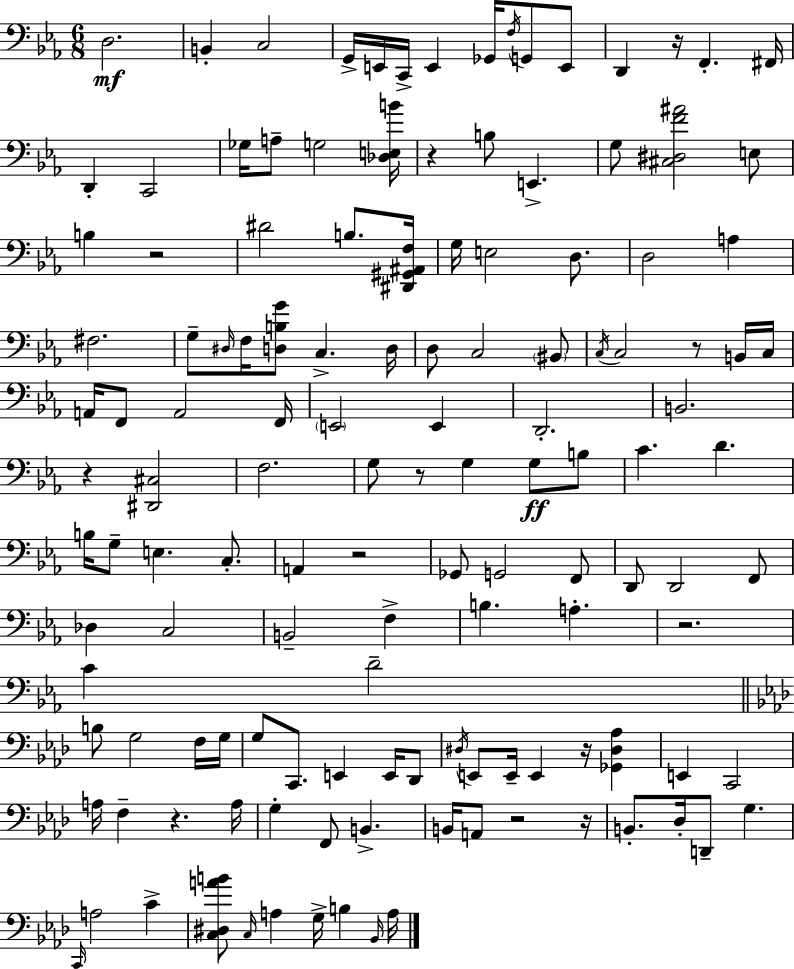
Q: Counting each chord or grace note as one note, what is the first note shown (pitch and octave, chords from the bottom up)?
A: D3